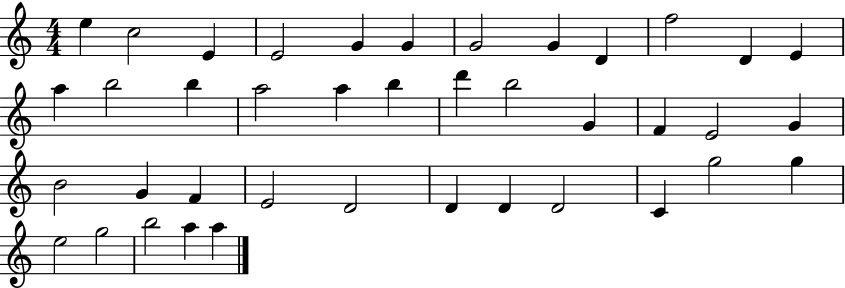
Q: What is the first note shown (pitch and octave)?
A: E5